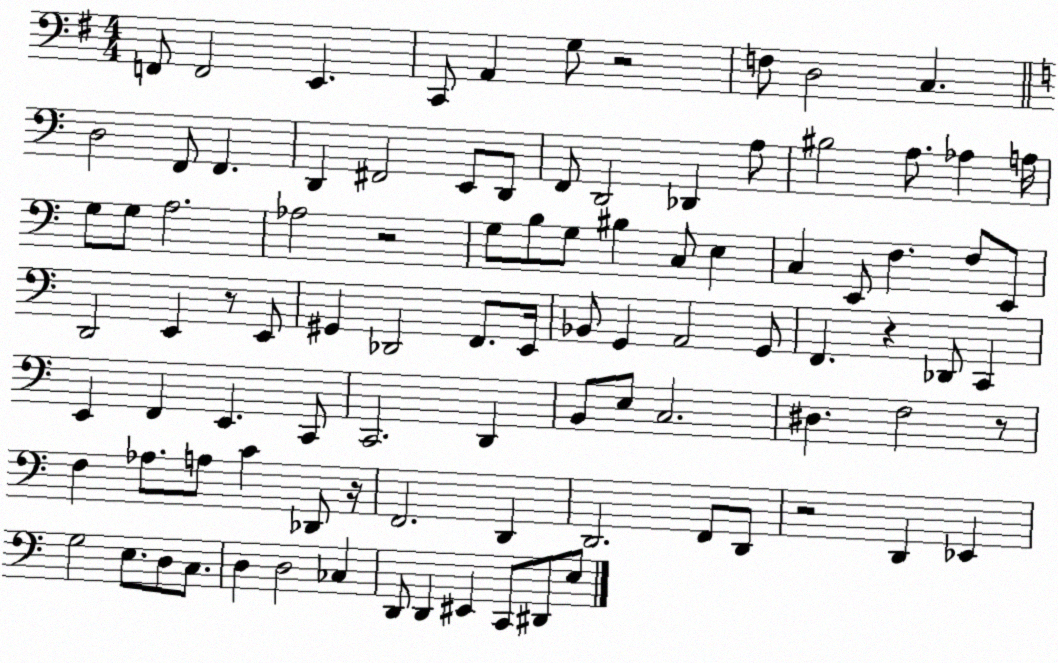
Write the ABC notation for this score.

X:1
T:
M:4/4
L:1/8
K:G clef=bass
=F,, =F,,4 E,,3 | C,, A,,2 G, z4 | =F, D,4 C,3 ||
K:Am clef=bass
D,4 F,, F,,3 | D,,2 ^F,,4 E,, D,, | F,, D,,4 _D,,2 A, | ^B,4 A,3/2 _A,2 =A,/2 |
G, G, A,6 | _A,4 z4 | G, B, G, ^B,2 C, E,2 | C,2 E,, F,3 F, E,, |
D,,4 E,,2 z E,, | ^G,,2 _D,,4 F,,3/2 E,,/2 | _B,, G,,2 A,,4 G,, | F,,3 z2 _D,, C,,2 |
E,,2 F,,2 E,,3 C,, | C,,6 D,,2 | B,, E, C,6 | ^D,3 F,4 z |
F,2 _A,3/2 =A, C2 _D,, z/2 | F,,6 D,,2 | D,,6 F,, D,, | z4 D,,2 _E,,2 |
G,4 E,3/2 D, C,3/2 | D,2 D,4 _C,2 | D,, D,,2 ^E,,2 C,, ^D,, =E, |]